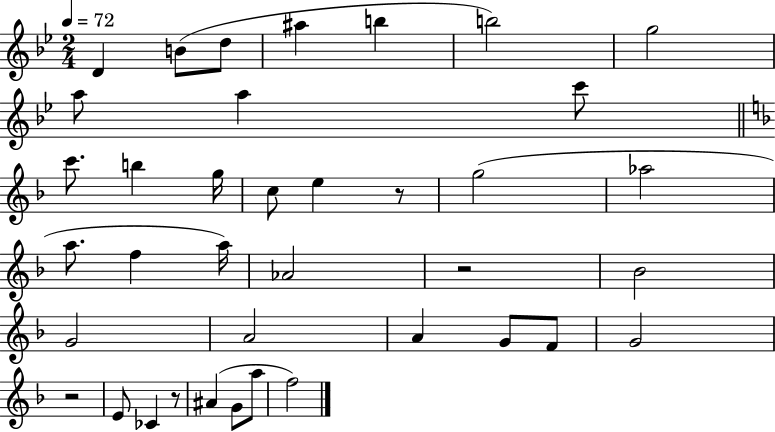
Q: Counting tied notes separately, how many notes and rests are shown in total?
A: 38